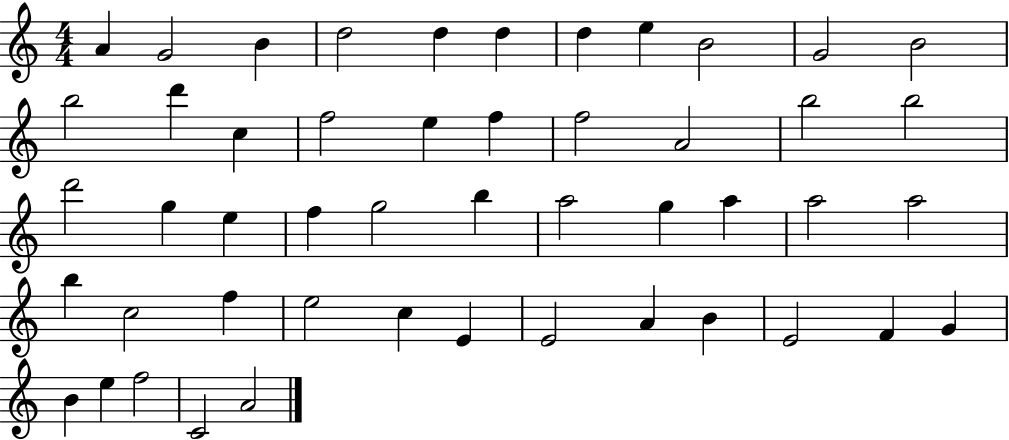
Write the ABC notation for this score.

X:1
T:
M:4/4
L:1/8
K:C
A2 G4 B2 | d4 d2 d2 | d2 e2 B4 | G4 B4 |
b4 d'2 c2 | f4 e2 f2 | f4 A4 | b4 b4 |
d'4 g2 e2 | f2 g4 b2 | a4 g2 a2 | a4 a4 |
b2 c4 f2 | e4 c2 E2 | E4 A2 B2 | E4 F2 G2 |
B2 e2 f4 | C4 A4 |]